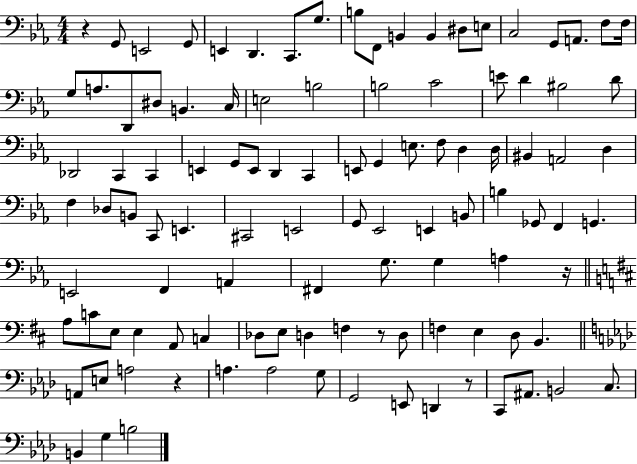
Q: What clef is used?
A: bass